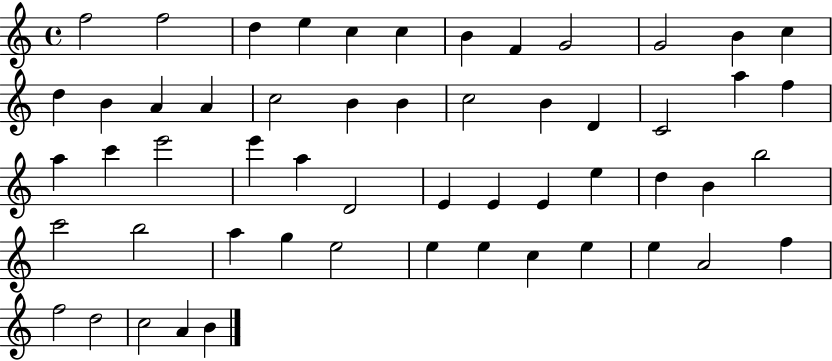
F5/h F5/h D5/q E5/q C5/q C5/q B4/q F4/q G4/h G4/h B4/q C5/q D5/q B4/q A4/q A4/q C5/h B4/q B4/q C5/h B4/q D4/q C4/h A5/q F5/q A5/q C6/q E6/h E6/q A5/q D4/h E4/q E4/q E4/q E5/q D5/q B4/q B5/h C6/h B5/h A5/q G5/q E5/h E5/q E5/q C5/q E5/q E5/q A4/h F5/q F5/h D5/h C5/h A4/q B4/q